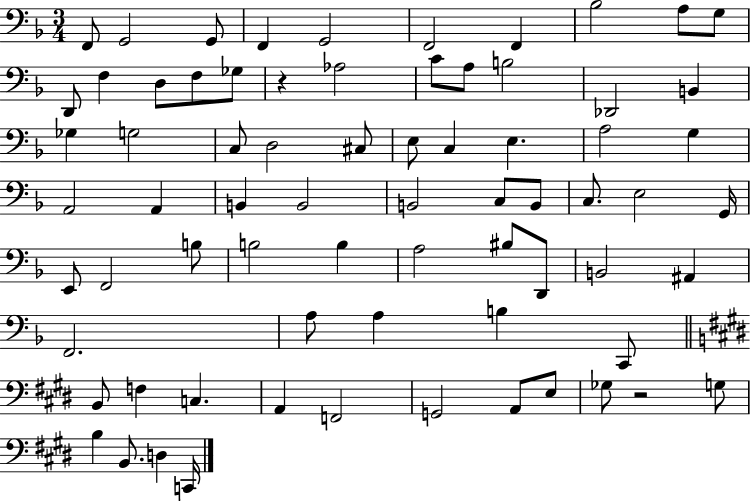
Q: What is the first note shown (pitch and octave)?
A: F2